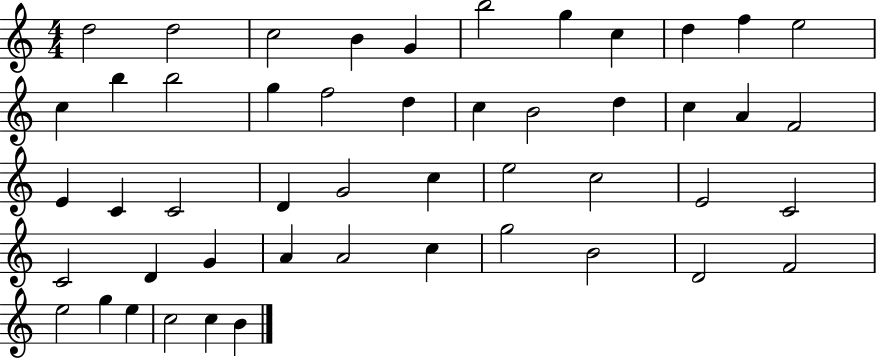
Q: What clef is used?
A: treble